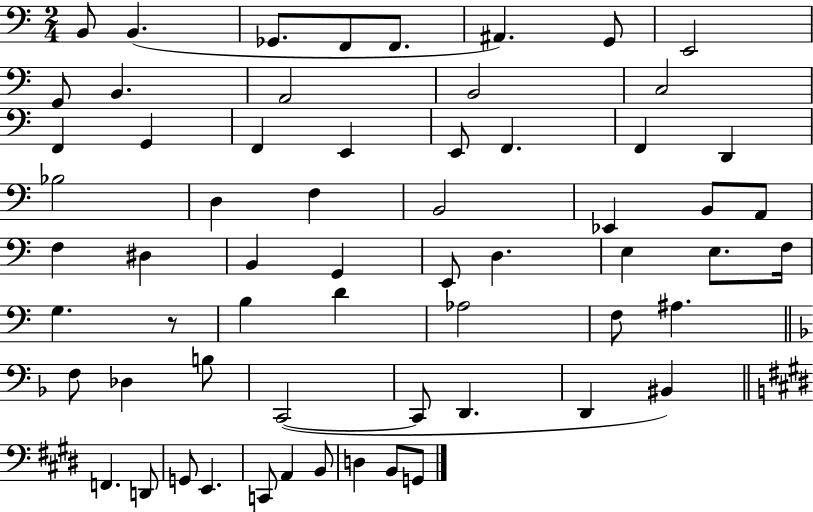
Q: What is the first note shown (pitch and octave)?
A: B2